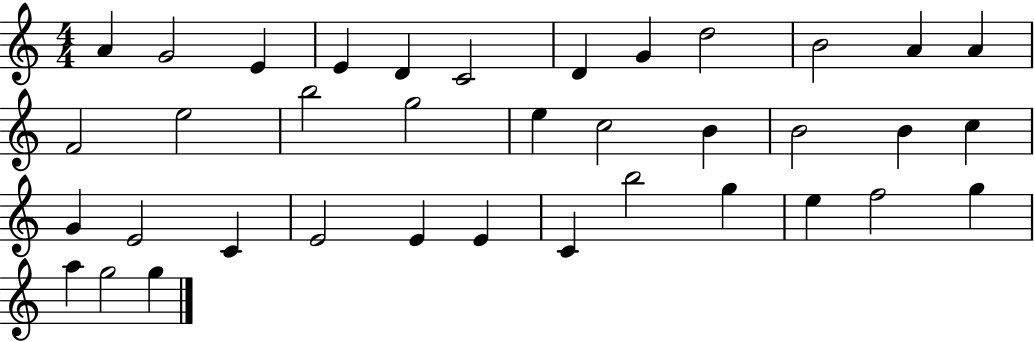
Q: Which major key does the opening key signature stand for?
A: C major